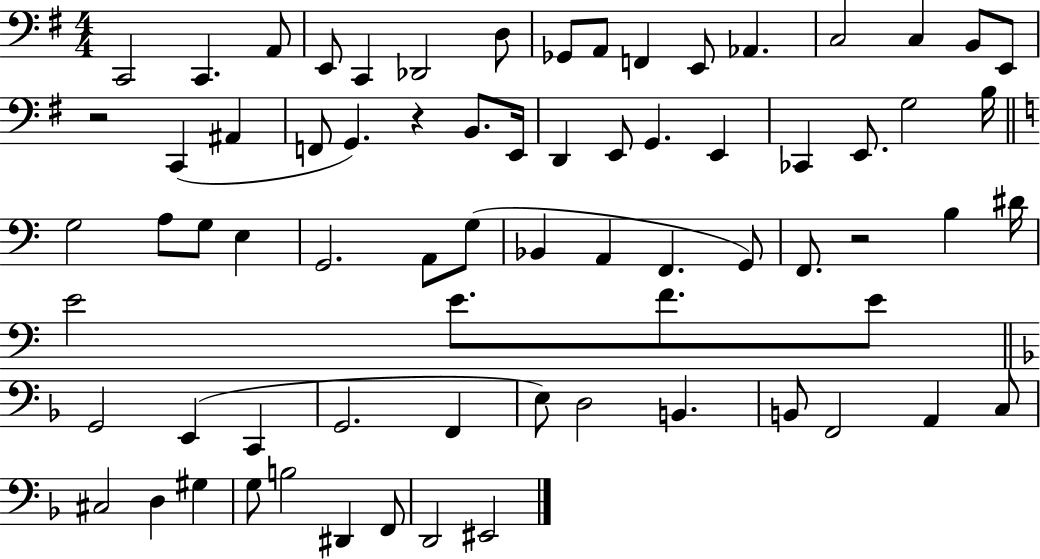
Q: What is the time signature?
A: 4/4